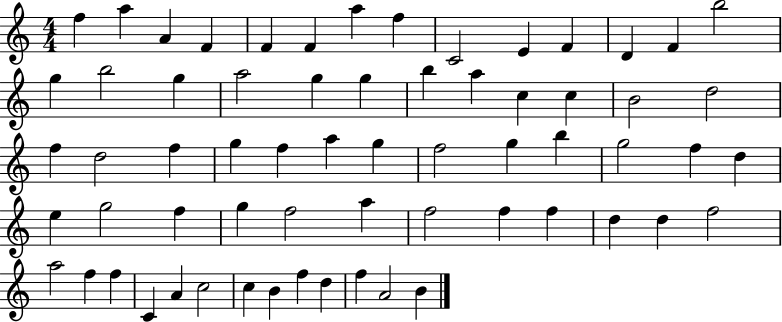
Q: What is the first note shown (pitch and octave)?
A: F5